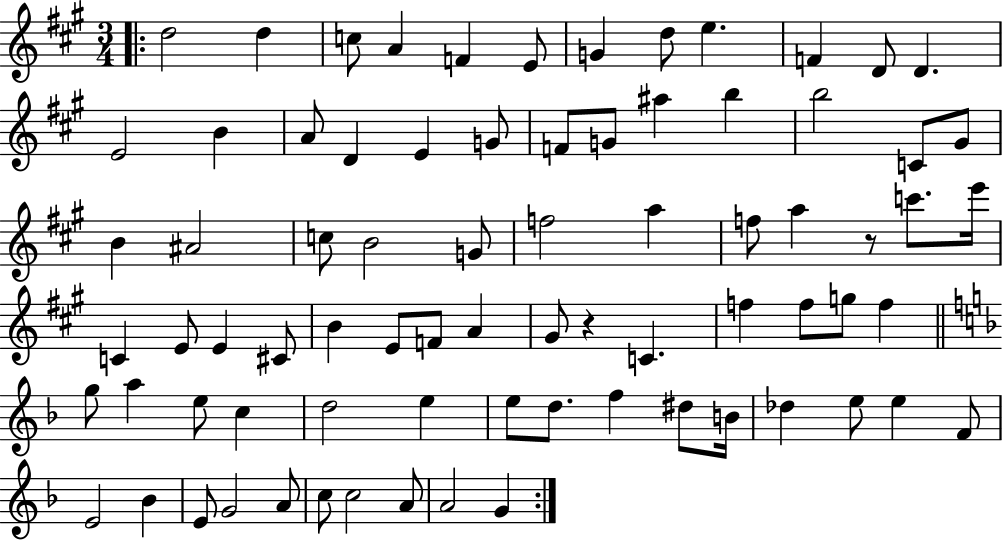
X:1
T:
M:3/4
L:1/8
K:A
|: d4 d2 | =c A2 =F2 E | =G2 d e3 | =F2 D D3 |
E4 B2 | A D2 E2 =G | =F =G ^a2 b2 | b4 =C G |
B2 ^A4 | =c B4 =G | =f4 a2 | =f a2 z =c'3/2 e'/2 |
=C2 E E2 ^C | B2 E =F A2 | G z2 =C3 | =f2 =f =g =f2 ||
K:Dm
g a2 e c2 | d4 e2 | e d3/2 f2 ^d =B/2 | _d2 e e2 F |
E4 B2 | E G4 A | c c4 A | A4 G2 :|